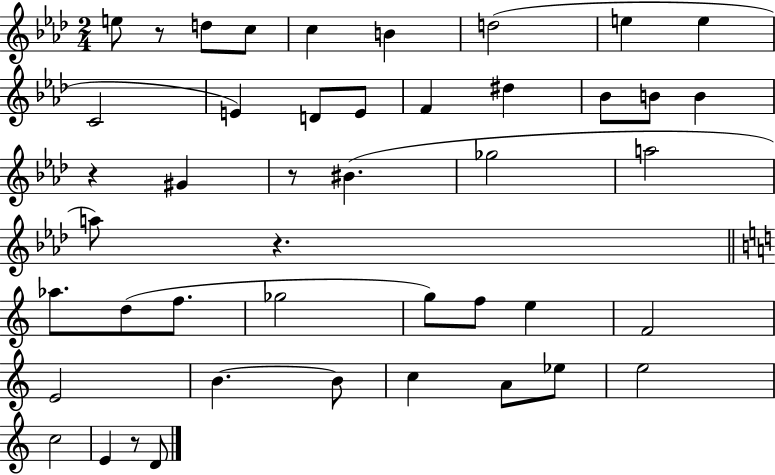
E5/e R/e D5/e C5/e C5/q B4/q D5/h E5/q E5/q C4/h E4/q D4/e E4/e F4/q D#5/q Bb4/e B4/e B4/q R/q G#4/q R/e B#4/q. Gb5/h A5/h A5/e R/q. Ab5/e. D5/e F5/e. Gb5/h G5/e F5/e E5/q F4/h E4/h B4/q. B4/e C5/q A4/e Eb5/e E5/h C5/h E4/q R/e D4/e